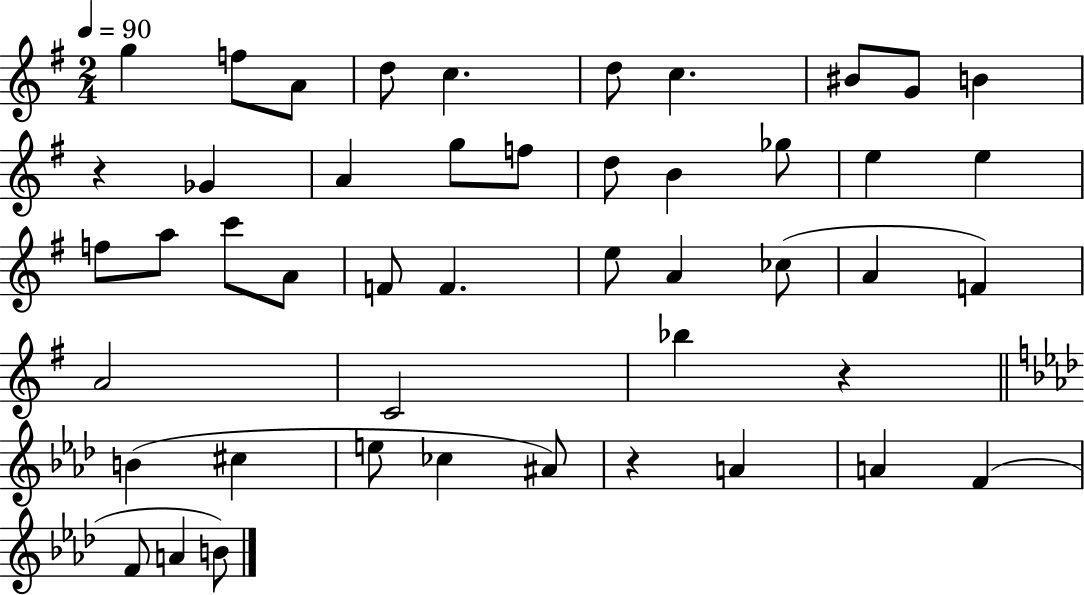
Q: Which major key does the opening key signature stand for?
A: G major